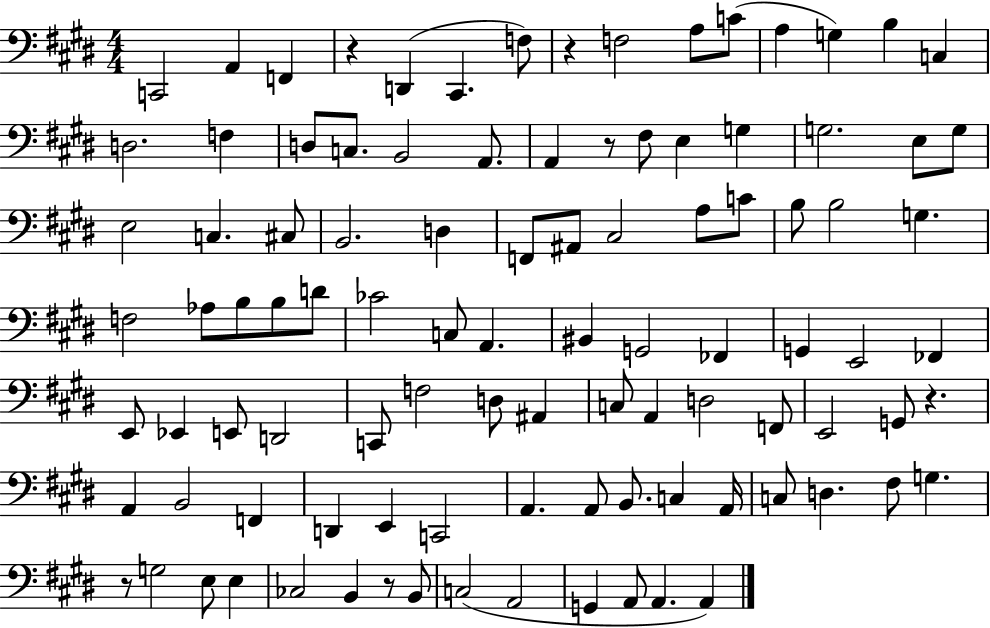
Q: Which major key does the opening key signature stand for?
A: E major